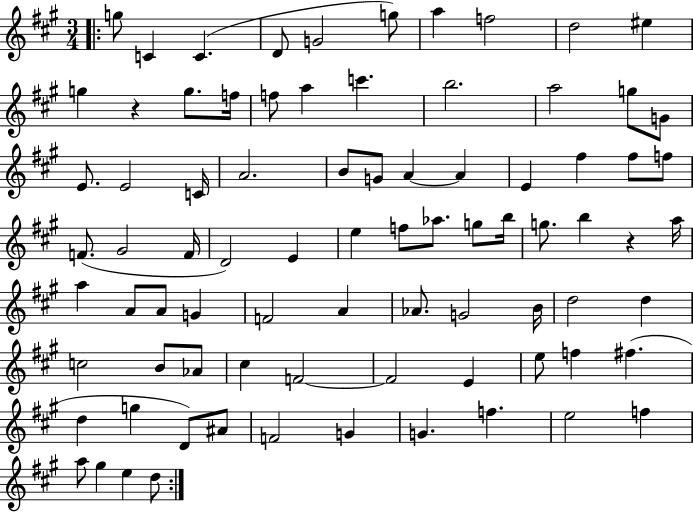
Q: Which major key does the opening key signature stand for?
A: A major